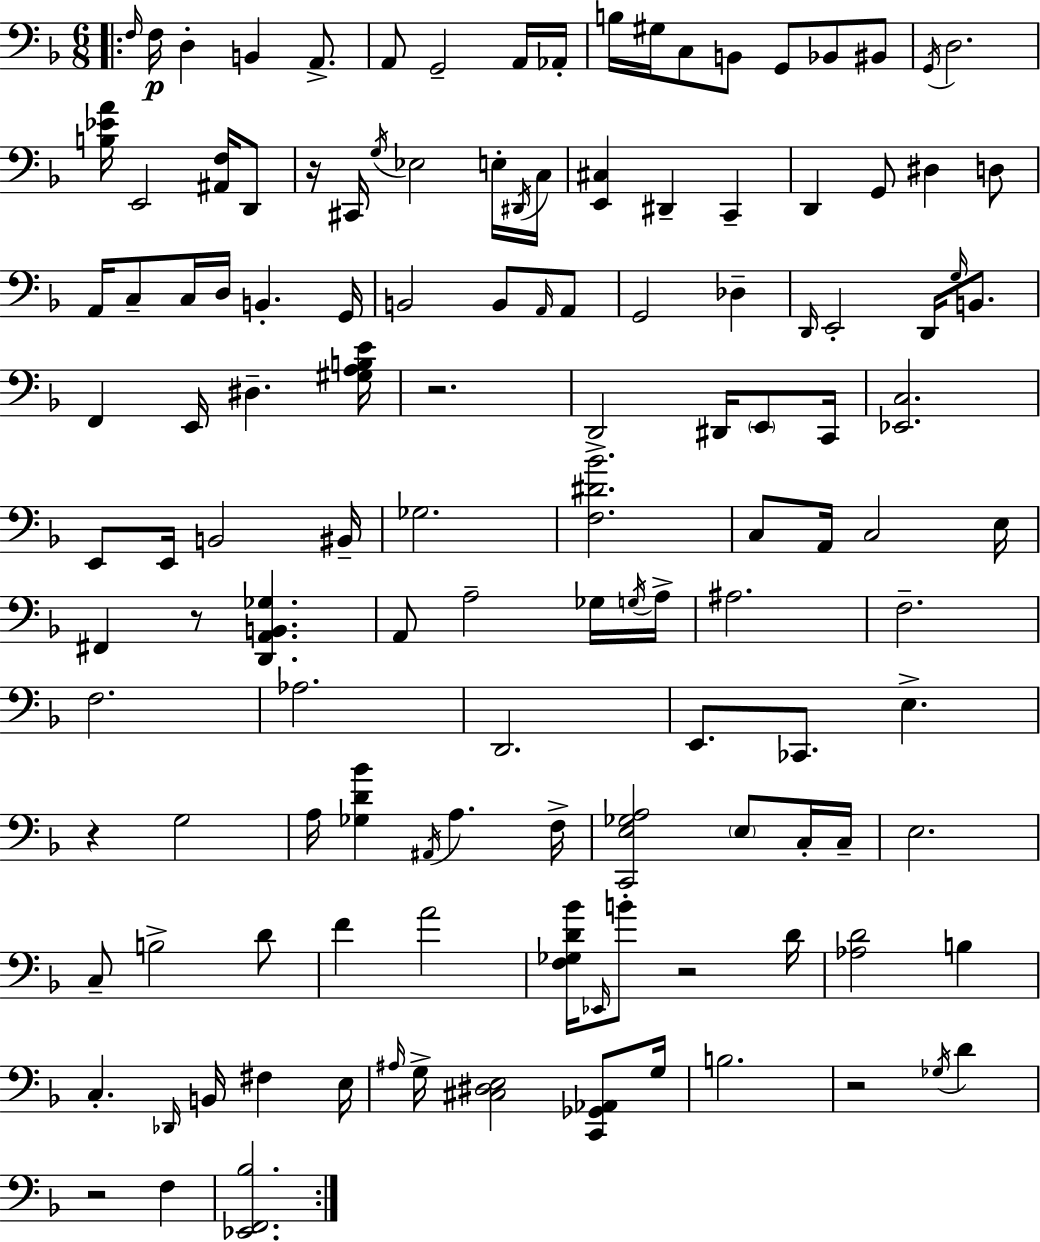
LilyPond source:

{
  \clef bass
  \numericTimeSignature
  \time 6/8
  \key d \minor
  \repeat volta 2 { \bar ".|:" \grace { f16 }\p f16 d4-. b,4 a,8.-> | a,8 g,2-- a,16 aes,16-. | b16 gis16 c8 b,8 g,8 bes,8 bis,8 | \acciaccatura { g,16 } d2. | \break <b ees' a'>16 e,2 <ais, f>16 d,8 | r16 cis,16 \acciaccatura { g16 } ees2 e16-. \acciaccatura { dis,16 } c16 | <e, cis>4 dis,4-- c,4-- | d,4 g,8 dis4 d8 | \break a,16 c8-- c16 d16 b,4.-. g,16 | b,2 b,8 \grace { a,16 } a,8 | g,2 des4-- | \grace { d,16 } e,2-. d,16 \grace { g16 } b,8. | \break f,4 e,16 dis4.-- <gis a b e'>16 | r2. | d,2-> dis,16 \parenthesize e,8 c,16 | <ees, c>2. | \break e,8 e,16 b,2 bis,16-- | ges2. | <f dis' bes'>2. | c8 a,16 c2 e16 | \break fis,4 r8 <d, a, b, ges>4. | a,8 a2-- ges16 \acciaccatura { g16 } a16-> | ais2. | f2.-- | \break f2. | aes2. | d,2. | e,8. ces,8. e4.-> | \break r4 g2 | a16 <ges d' bes'>4 \acciaccatura { ais,16 } a4. f16-> | <c, e ges a>2 \parenthesize e8 c16-. c16-- | e2. | \break c8-- b2-> d'8 | f'4 a'2 | <f ges d' bes'>16 \grace { ees,16 } b'8-. r2 d'16 | <aes d'>2 b4 | \break c4.-. \grace { des,16 } b,16 fis4 e16 | \grace { ais16 } g16-> <cis dis e>2 <c, ges, aes,>8 g16 | b2. | r2 \acciaccatura { ges16 } d'4 | \break r2 f4 | <ees, f, bes>2. | }
}